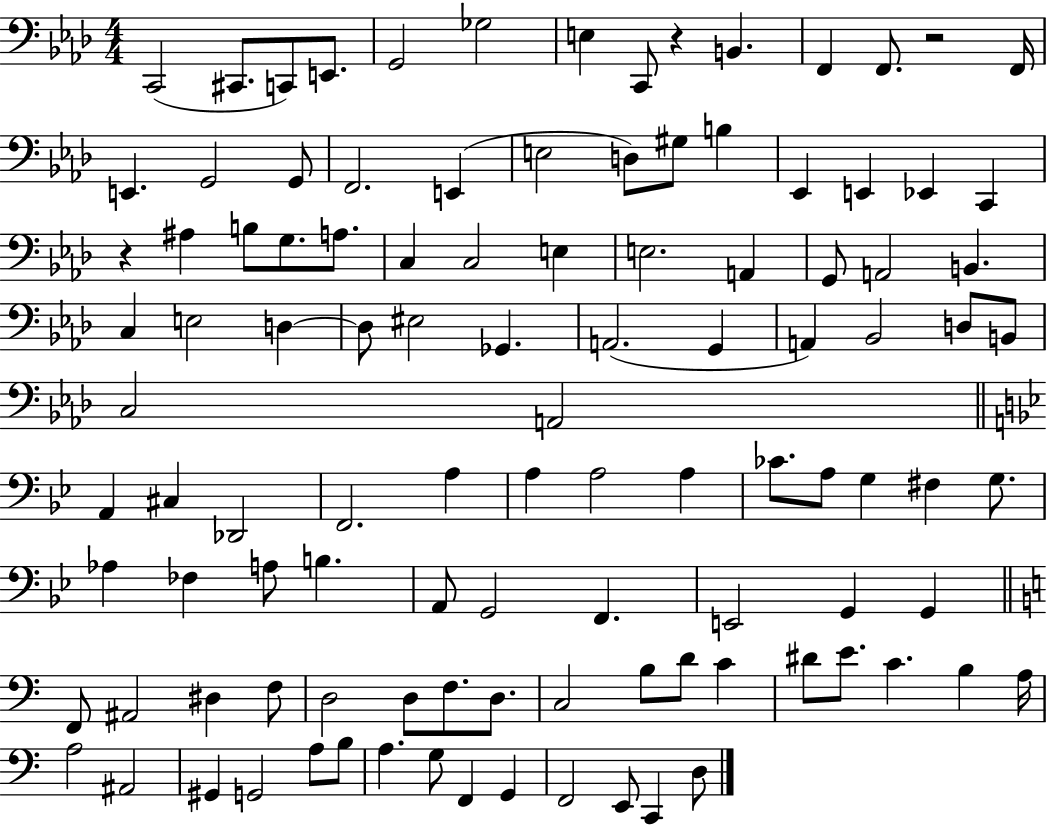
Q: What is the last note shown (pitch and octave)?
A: D3